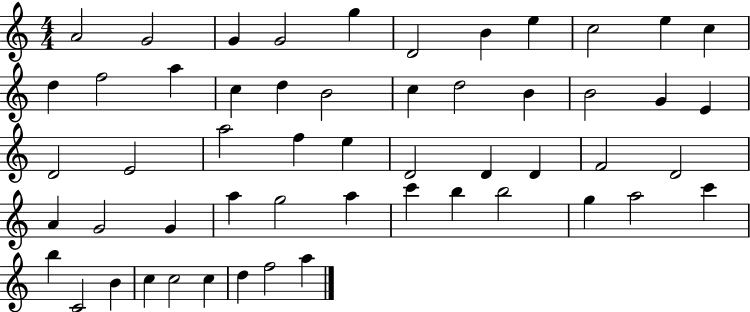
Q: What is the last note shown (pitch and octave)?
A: A5